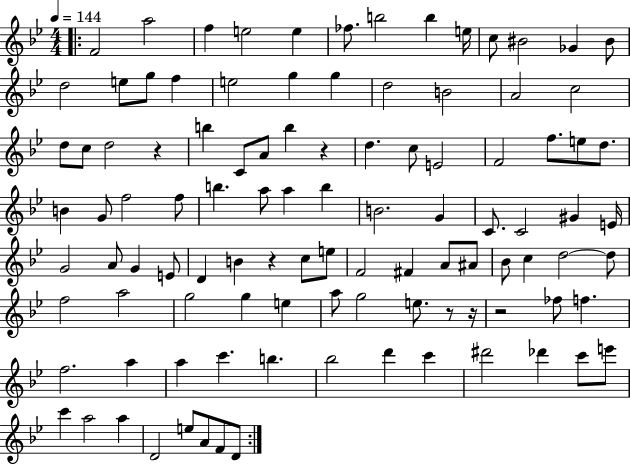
X:1
T:
M:4/4
L:1/8
Q:1/4=144
K:Bb
|: F4 a4 | f2 =e4 =e2 | _f3/2 =b4 =b2 =e/2 | c ^B4 _G2 ^B |
d4 =e g f2 | =e4 g2 g2 | d4 =B4 | A4 c4 |
d c d4 z2 | =b2 C A =b2 z2 | d3 c =E4 | F4 f3/2 =e d3/2 |
=B2 G f4 f | =b3 a a2 =b2 | =B6 G2 | C3/2 C4 ^G2 =E/2 |
G4 A G2 =E | D2 =B2 z2 c =e | F4 ^F2 A ^A | B c2 d4- d |
f4 a4 | g4 g2 =e2 | a g4 =e3/2 z z/2 | z4 _f =f3 |
f6 a2 | a2 c'3 =b3 | b4 d'2 c'2 | ^d'4 _d'2 c' =e' |
c'2 a4 a2 | D4 =e A F D :|